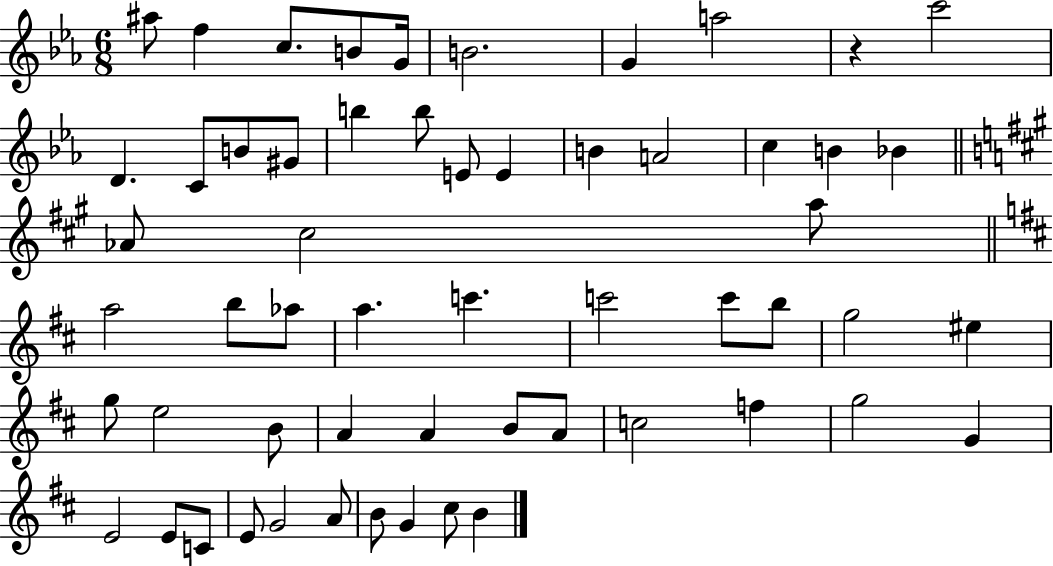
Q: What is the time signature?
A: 6/8